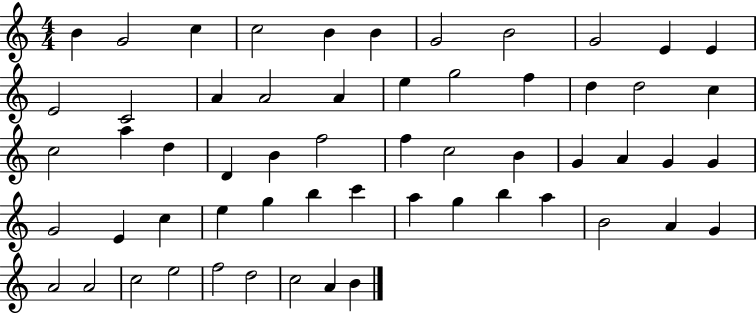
B4/q G4/h C5/q C5/h B4/q B4/q G4/h B4/h G4/h E4/q E4/q E4/h C4/h A4/q A4/h A4/q E5/q G5/h F5/q D5/q D5/h C5/q C5/h A5/q D5/q D4/q B4/q F5/h F5/q C5/h B4/q G4/q A4/q G4/q G4/q G4/h E4/q C5/q E5/q G5/q B5/q C6/q A5/q G5/q B5/q A5/q B4/h A4/q G4/q A4/h A4/h C5/h E5/h F5/h D5/h C5/h A4/q B4/q